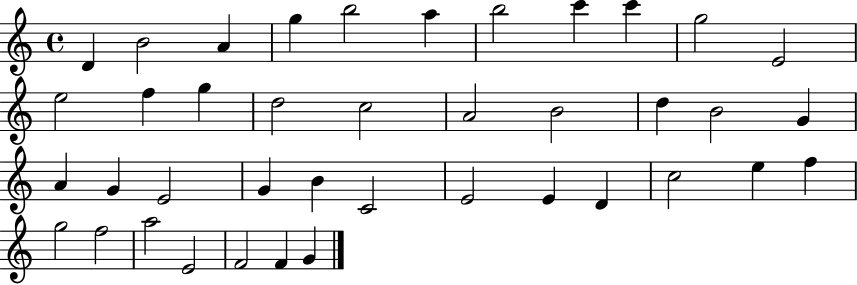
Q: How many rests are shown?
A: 0